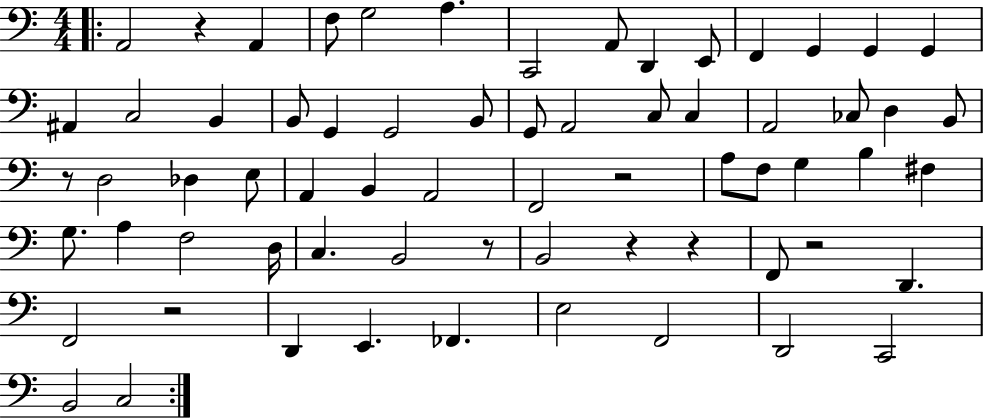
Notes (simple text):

A2/h R/q A2/q F3/e G3/h A3/q. C2/h A2/e D2/q E2/e F2/q G2/q G2/q G2/q A#2/q C3/h B2/q B2/e G2/q G2/h B2/e G2/e A2/h C3/e C3/q A2/h Cb3/e D3/q B2/e R/e D3/h Db3/q E3/e A2/q B2/q A2/h F2/h R/h A3/e F3/e G3/q B3/q F#3/q G3/e. A3/q F3/h D3/s C3/q. B2/h R/e B2/h R/q R/q F2/e R/h D2/q. F2/h R/h D2/q E2/q. Fb2/q. E3/h F2/h D2/h C2/h B2/h C3/h